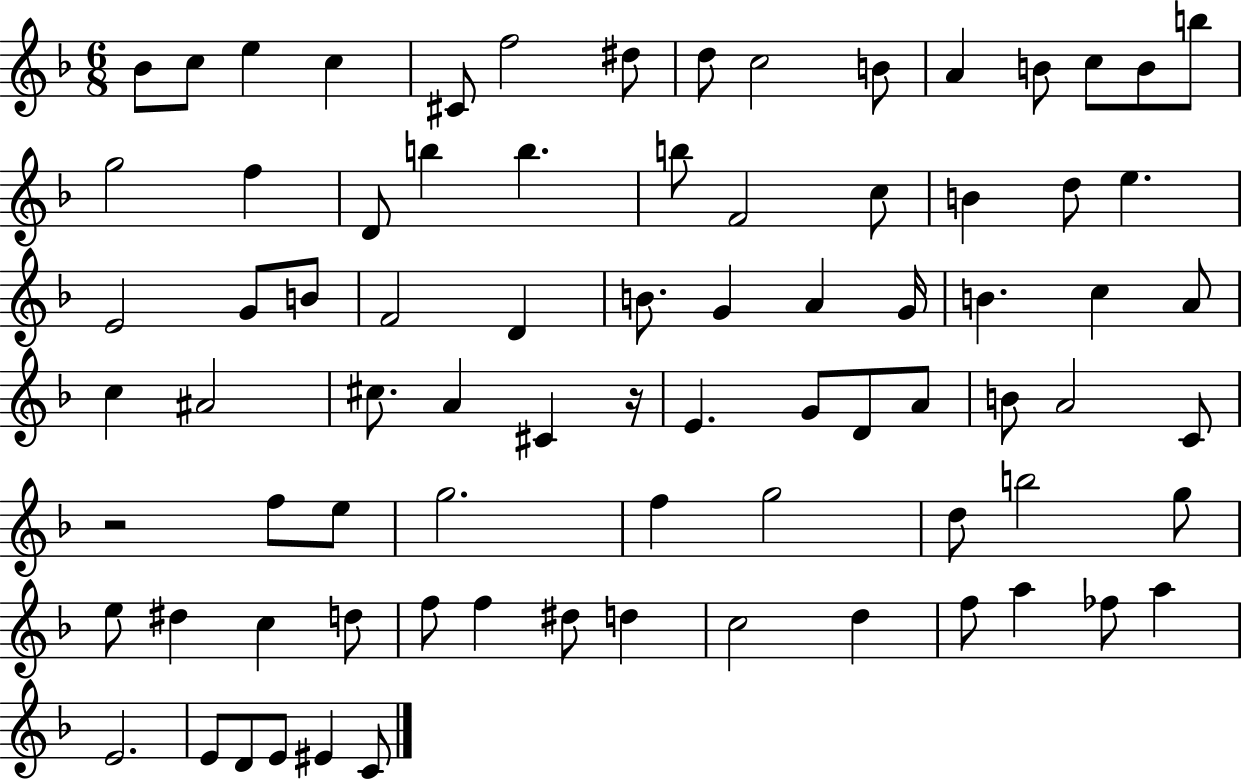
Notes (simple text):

Bb4/e C5/e E5/q C5/q C#4/e F5/h D#5/e D5/e C5/h B4/e A4/q B4/e C5/e B4/e B5/e G5/h F5/q D4/e B5/q B5/q. B5/e F4/h C5/e B4/q D5/e E5/q. E4/h G4/e B4/e F4/h D4/q B4/e. G4/q A4/q G4/s B4/q. C5/q A4/e C5/q A#4/h C#5/e. A4/q C#4/q R/s E4/q. G4/e D4/e A4/e B4/e A4/h C4/e R/h F5/e E5/e G5/h. F5/q G5/h D5/e B5/h G5/e E5/e D#5/q C5/q D5/e F5/e F5/q D#5/e D5/q C5/h D5/q F5/e A5/q Fb5/e A5/q E4/h. E4/e D4/e E4/e E#4/q C4/e